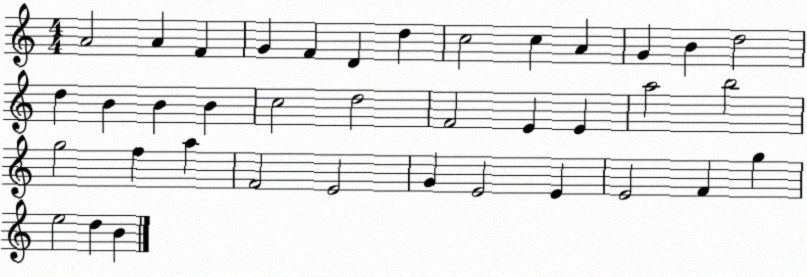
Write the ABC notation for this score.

X:1
T:
M:4/4
L:1/8
K:C
A4 A2 F2 | G2 F2 D2 d2 | c4 c2 A2 | G2 B2 d4 |
d2 B2 B2 B2 | c4 d4 | F4 E2 E2 | a4 b4 |
g4 f2 a2 | F4 E4 | G2 E4 E2 | E4 F2 g2 |
e4 d2 B2 |]